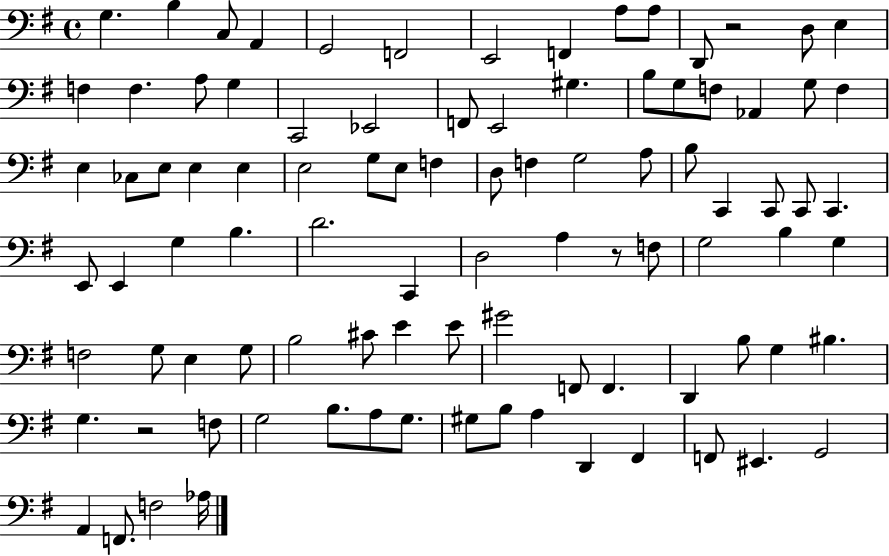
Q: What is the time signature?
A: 4/4